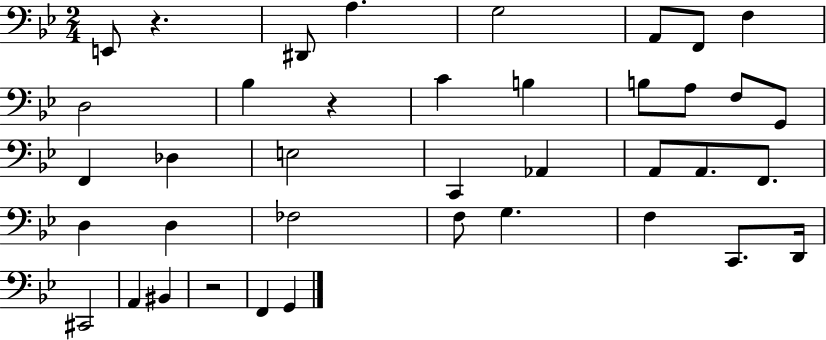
E2/e R/q. D#2/e A3/q. G3/h A2/e F2/e F3/q D3/h Bb3/q R/q C4/q B3/q B3/e A3/e F3/e G2/e F2/q Db3/q E3/h C2/q Ab2/q A2/e A2/e. F2/e. D3/q D3/q Fb3/h F3/e G3/q. F3/q C2/e. D2/s C#2/h A2/q B#2/q R/h F2/q G2/q